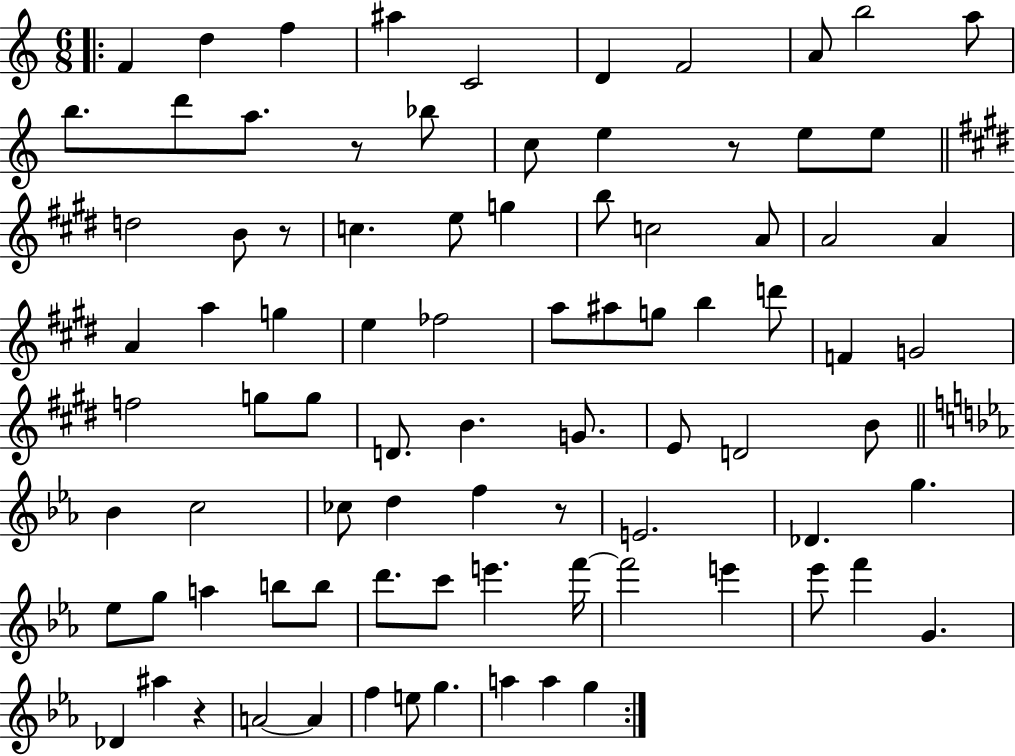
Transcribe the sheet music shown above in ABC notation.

X:1
T:
M:6/8
L:1/8
K:C
|: F2 d2 f2 | ^a2 C4 | D2 F4 | A b4 a |
b3/2 d' a3/2 z _b | c e2 z e e ||
K:E
=d4 B z | =c3 e =g2 | b =c4 A | A4 A2 |
A2 a2 =g2 | e2 _f4 | a ^a =g b2 =d' | =F2 =G4 |
=f4 =g =g | =D3/2 B3 =G3/2 | E =D4 B ||
K:Cm
B2 c4 | _c d2 f2 z | =E6 | _D3 g3 |
e g =a2 =b =b | d'3/2 c' =e'3 f'/2- | f'4 =e'2 | e' f'2 G3 |
_D2 ^a2 z2 | =A4- =A2 | f2 =e g3 | =a2 =a2 g2 :|